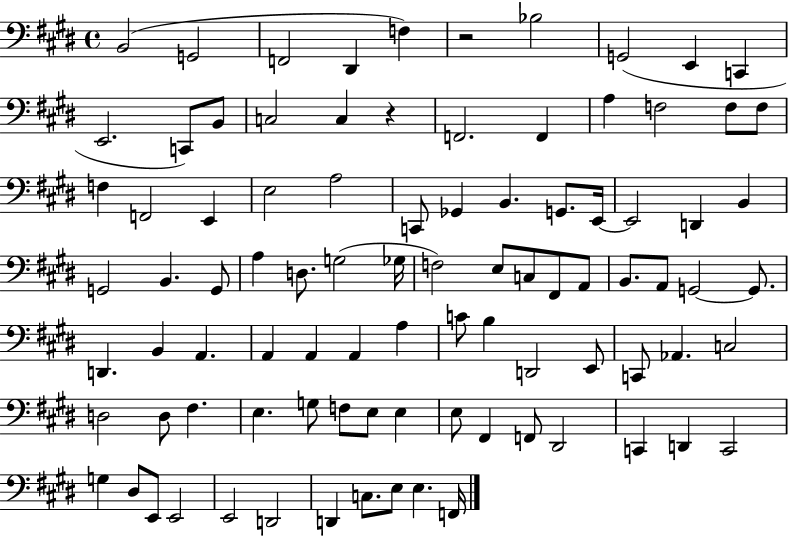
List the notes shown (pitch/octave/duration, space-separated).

B2/h G2/h F2/h D#2/q F3/q R/h Bb3/h G2/h E2/q C2/q E2/h. C2/e B2/e C3/h C3/q R/q F2/h. F2/q A3/q F3/h F3/e F3/e F3/q F2/h E2/q E3/h A3/h C2/e Gb2/q B2/q. G2/e. E2/s E2/h D2/q B2/q G2/h B2/q. G2/e A3/q D3/e. G3/h Gb3/s F3/h E3/e C3/e F#2/e A2/e B2/e. A2/e G2/h G2/e. D2/q. B2/q A2/q. A2/q A2/q A2/q A3/q C4/e B3/q D2/h E2/e C2/e Ab2/q. C3/h D3/h D3/e F#3/q. E3/q. G3/e F3/e E3/e E3/q E3/e F#2/q F2/e D#2/h C2/q D2/q C2/h G3/q D#3/e E2/e E2/h E2/h D2/h D2/q C3/e. E3/e E3/q. F2/s